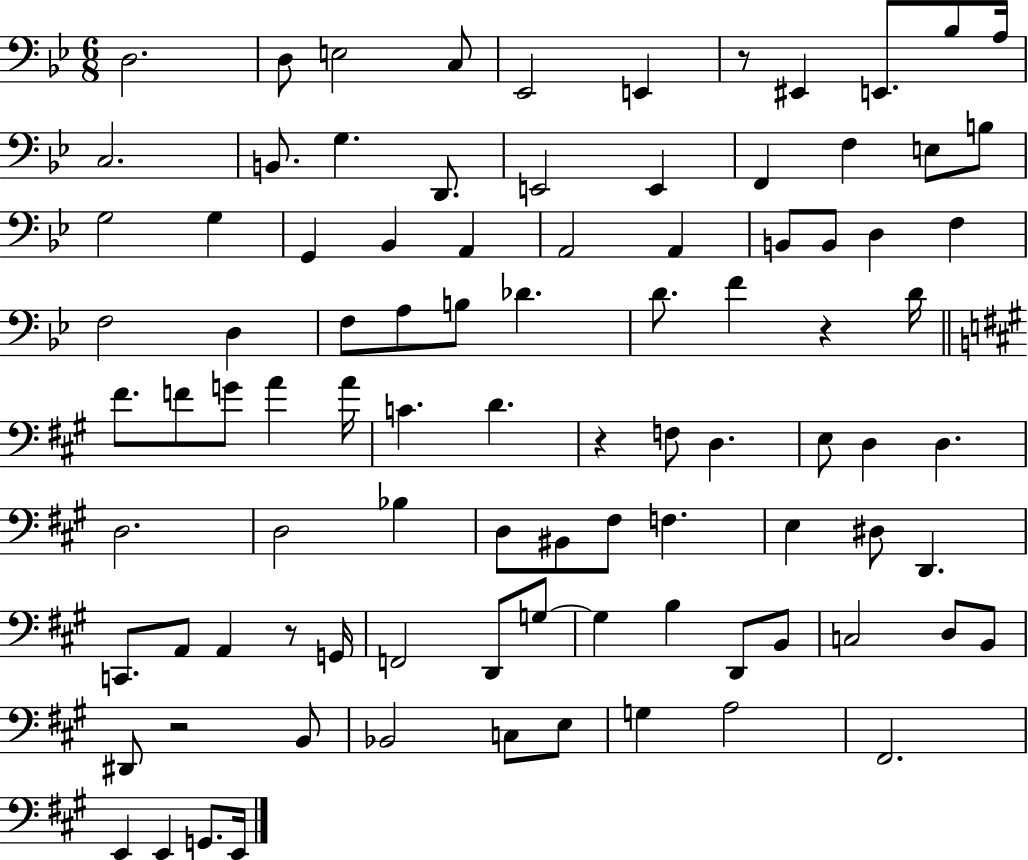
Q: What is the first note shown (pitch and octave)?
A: D3